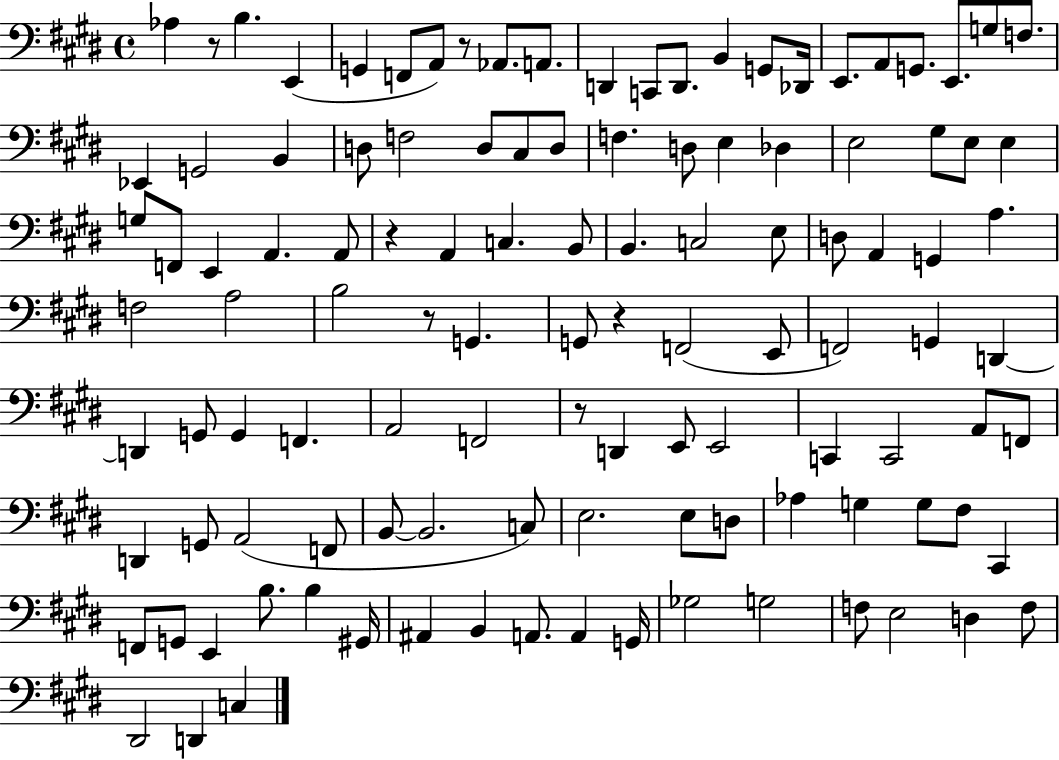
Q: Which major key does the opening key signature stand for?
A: E major